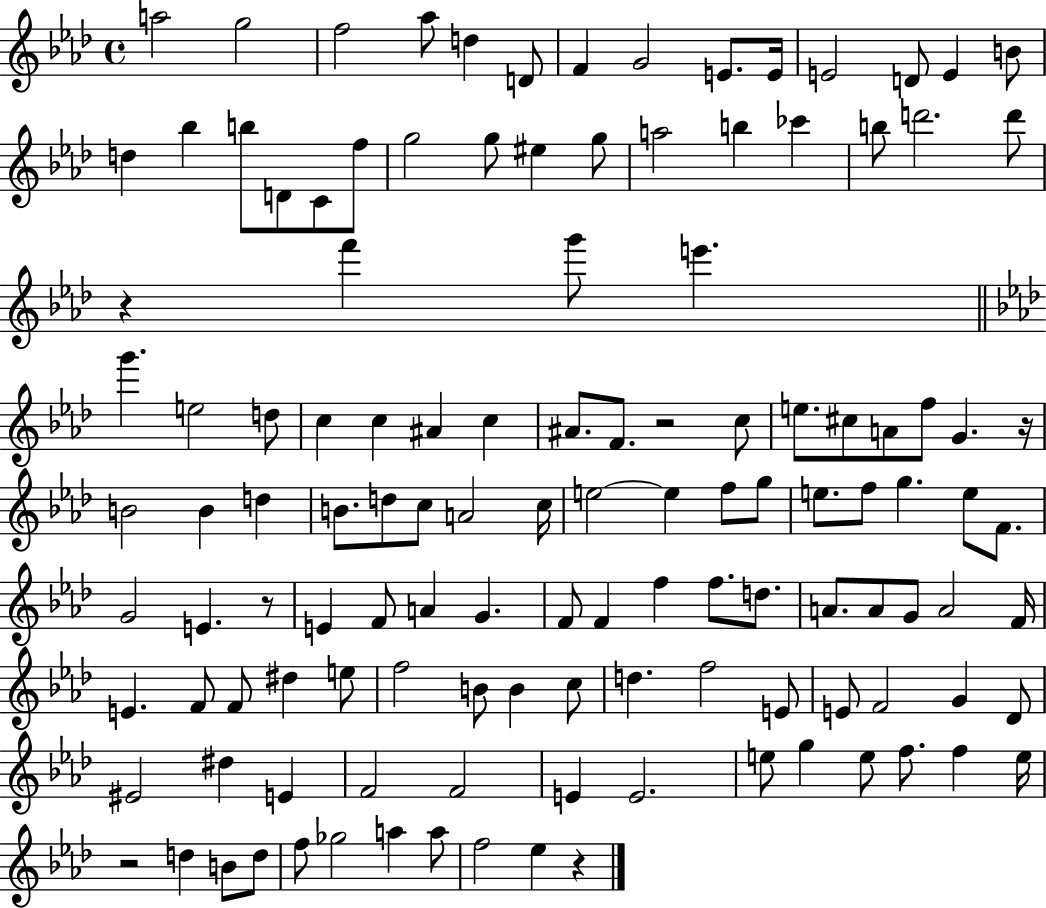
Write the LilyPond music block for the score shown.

{
  \clef treble
  \time 4/4
  \defaultTimeSignature
  \key aes \major
  a''2 g''2 | f''2 aes''8 d''4 d'8 | f'4 g'2 e'8. e'16 | e'2 d'8 e'4 b'8 | \break d''4 bes''4 b''8 d'8 c'8 f''8 | g''2 g''8 eis''4 g''8 | a''2 b''4 ces'''4 | b''8 d'''2. d'''8 | \break r4 f'''4 g'''8 e'''4. | \bar "||" \break \key f \minor g'''4. e''2 d''8 | c''4 c''4 ais'4 c''4 | ais'8. f'8. r2 c''8 | e''8. cis''8 a'8 f''8 g'4. r16 | \break b'2 b'4 d''4 | b'8. d''8 c''8 a'2 c''16 | e''2~ e''4 f''8 g''8 | e''8. f''8 g''4. e''8 f'8. | \break g'2 e'4. r8 | e'4 f'8 a'4 g'4. | f'8 f'4 f''4 f''8. d''8. | a'8. a'8 g'8 a'2 f'16 | \break e'4. f'8 f'8 dis''4 e''8 | f''2 b'8 b'4 c''8 | d''4. f''2 e'8 | e'8 f'2 g'4 des'8 | \break eis'2 dis''4 e'4 | f'2 f'2 | e'4 e'2. | e''8 g''4 e''8 f''8. f''4 e''16 | \break r2 d''4 b'8 d''8 | f''8 ges''2 a''4 a''8 | f''2 ees''4 r4 | \bar "|."
}